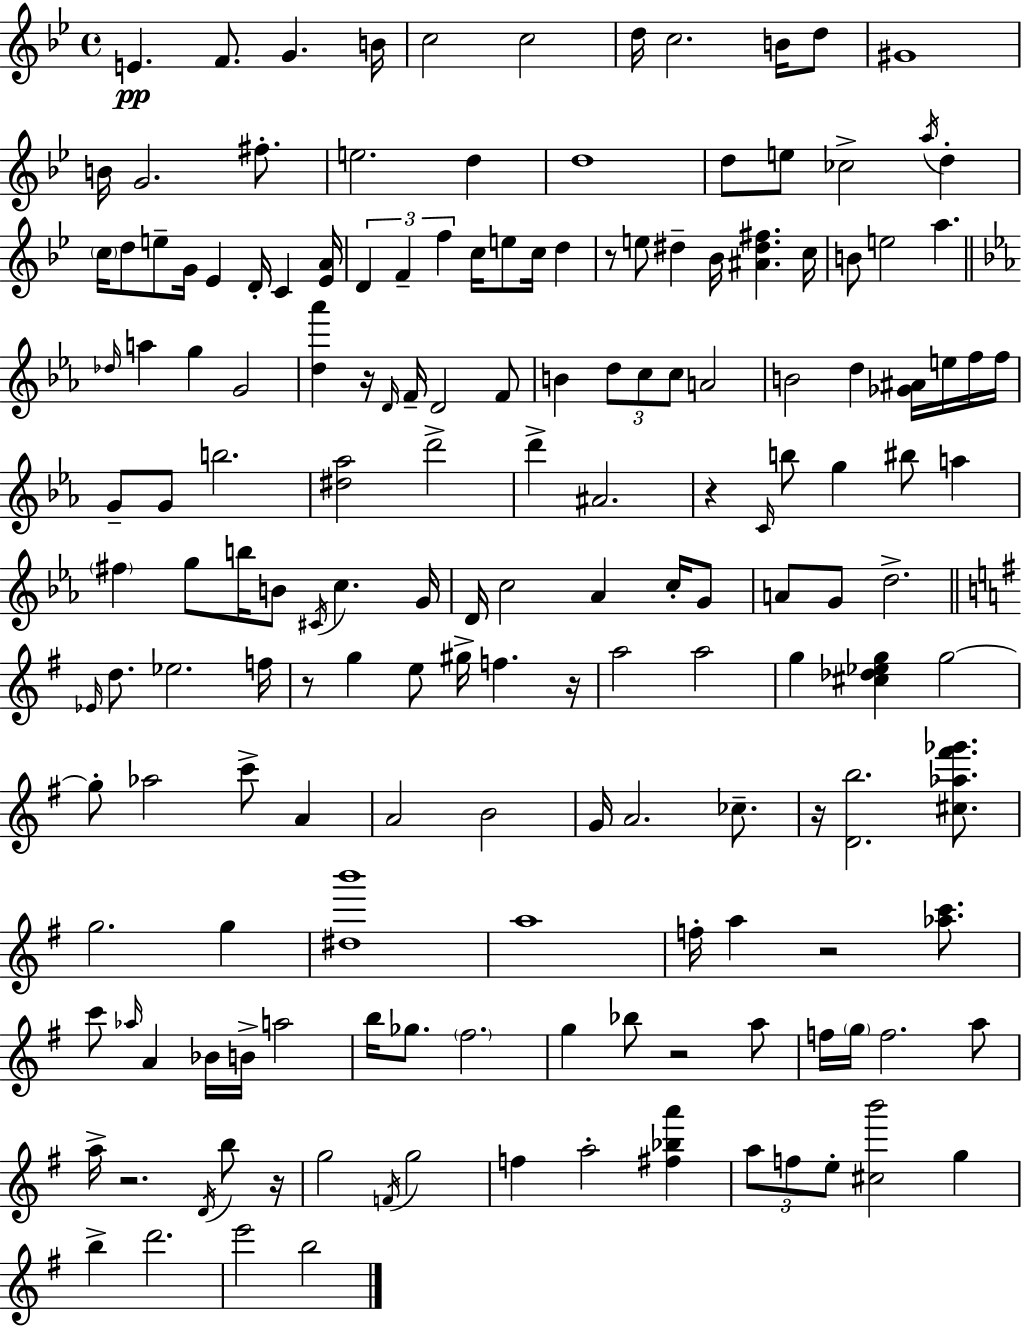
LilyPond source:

{
  \clef treble
  \time 4/4
  \defaultTimeSignature
  \key bes \major
  e'4.\pp f'8. g'4. b'16 | c''2 c''2 | d''16 c''2. b'16 d''8 | gis'1 | \break b'16 g'2. fis''8.-. | e''2. d''4 | d''1 | d''8 e''8 ces''2-> \acciaccatura { a''16 } d''4-. | \break \parenthesize c''16 d''8 e''8-- g'16 ees'4 d'16-. c'4 <ees' a'>16 | \tuplet 3/2 { d'4 f'4-- f''4 } c''16 e''8 c''16 d''4 | r8 e''8 dis''4-- bes'16 <ais' dis'' fis''>4. c''16 | b'8 e''2 a''4. | \break \bar "||" \break \key ees \major \grace { des''16 } a''4 g''4 g'2 | <d'' aes'''>4 r16 \grace { d'16 } f'16-- d'2 f'8 | b'4 \tuplet 3/2 { d''8 c''8 c''8 } a'2 | b'2 d''4 <ges' ais'>16 e''16 f''16 f''16 | \break g'8-- g'8 b''2. | <dis'' aes''>2 d'''2-> | d'''4-> ais'2. | r4 \grace { c'16 } b''8 g''4 bis''8 a''4 | \break \parenthesize fis''4 g''8 b''16 b'8 \acciaccatura { cis'16 } c''4. g'16 | d'16 c''2 aes'4 c''16-. g'8 | a'8 g'8 d''2.-> | \bar "||" \break \key g \major \grace { ees'16 } d''8. ees''2. f''16 | r8 g''4 e''8 gis''16-> f''4. r16 | a''2 a''2 | g''4 <cis'' des'' ees'' g''>4 g''2~ | \break g''8-. aes''2 c'''8-> a'4 | a'2 b'2 | g'16 a'2. ces''8.-- | r16 <d' b''>2. <cis'' aes'' fis''' ges'''>8. | \break g''2. g''4 | <dis'' b'''>1 | a''1 | f''16-. a''4 r2 <aes'' c'''>8. | \break c'''8 \grace { aes''16 } a'4 bes'16 b'16-> a''2 | b''16 ges''8. \parenthesize fis''2. | g''4 bes''8 r2 a''8 | f''16 \parenthesize g''16 f''2. a''8 | \break a''16-> r2. \acciaccatura { d'16 } b''8 r16 | g''2 \acciaccatura { f'16 } g''2 | f''4 a''2-. <fis'' bes'' a'''>4 | \tuplet 3/2 { a''8 f''8 e''8-. } <cis'' b'''>2 g''4 | \break b''4-> d'''2. | e'''2 b''2 | \bar "|."
}